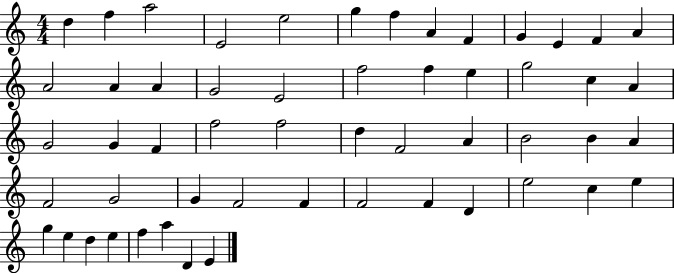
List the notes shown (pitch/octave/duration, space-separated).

D5/q F5/q A5/h E4/h E5/h G5/q F5/q A4/q F4/q G4/q E4/q F4/q A4/q A4/h A4/q A4/q G4/h E4/h F5/h F5/q E5/q G5/h C5/q A4/q G4/h G4/q F4/q F5/h F5/h D5/q F4/h A4/q B4/h B4/q A4/q F4/h G4/h G4/q F4/h F4/q F4/h F4/q D4/q E5/h C5/q E5/q G5/q E5/q D5/q E5/q F5/q A5/q D4/q E4/q